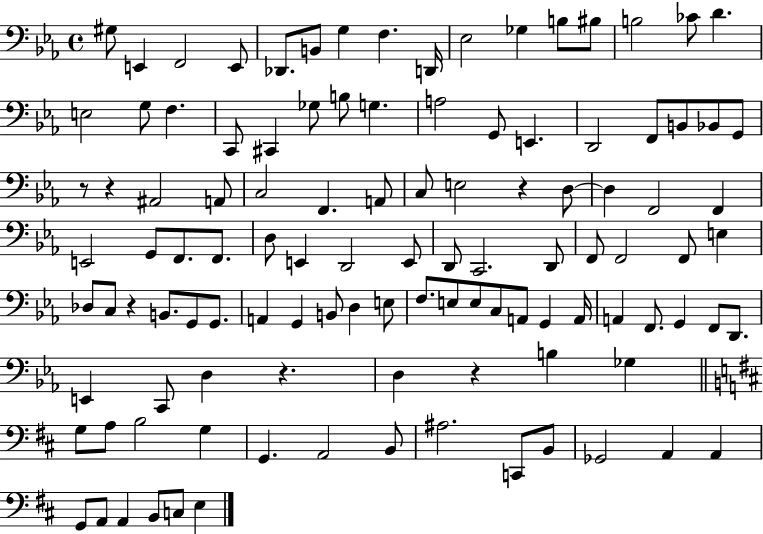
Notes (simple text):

G#3/e E2/q F2/h E2/e Db2/e. B2/e G3/q F3/q. D2/s Eb3/h Gb3/q B3/e B#3/e B3/h Cb4/e D4/q. E3/h G3/e F3/q. C2/e C#2/q Gb3/e B3/e G3/q. A3/h G2/e E2/q. D2/h F2/e B2/e Bb2/e G2/e R/e R/q A#2/h A2/e C3/h F2/q. A2/e C3/e E3/h R/q D3/e D3/q F2/h F2/q E2/h G2/e F2/e. F2/e. D3/e E2/q D2/h E2/e D2/e C2/h. D2/e F2/e F2/h F2/e E3/q Db3/e C3/e R/q B2/e. G2/e G2/e. A2/q G2/q B2/e D3/q E3/e F3/e. E3/e E3/e C3/e A2/e G2/q A2/s A2/q F2/e. G2/q F2/e D2/e. E2/q C2/e D3/q R/q. D3/q R/q B3/q Gb3/q G3/e A3/e B3/h G3/q G2/q. A2/h B2/e A#3/h. C2/e B2/e Gb2/h A2/q A2/q G2/e A2/e A2/q B2/e C3/e E3/q